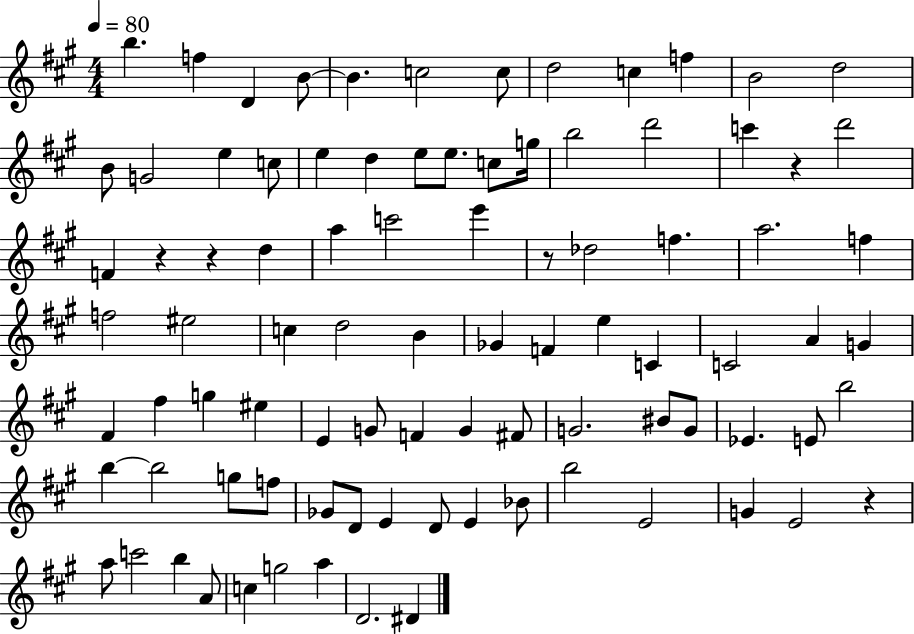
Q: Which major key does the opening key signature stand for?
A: A major